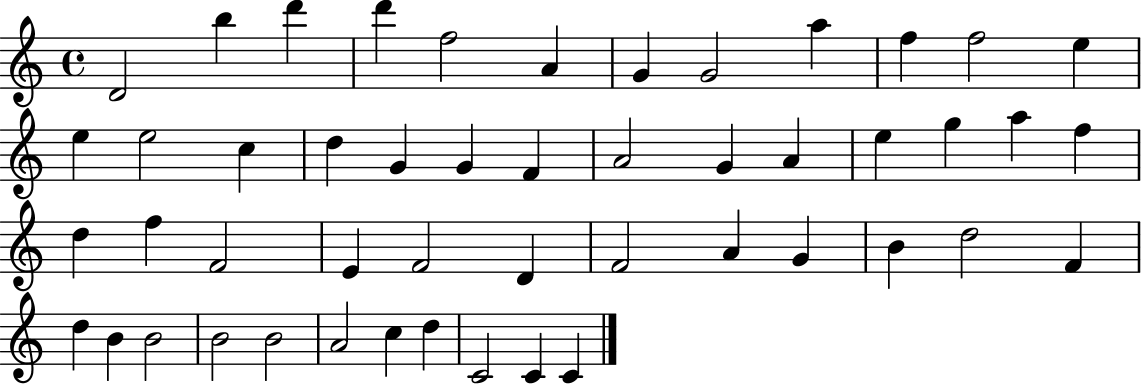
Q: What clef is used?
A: treble